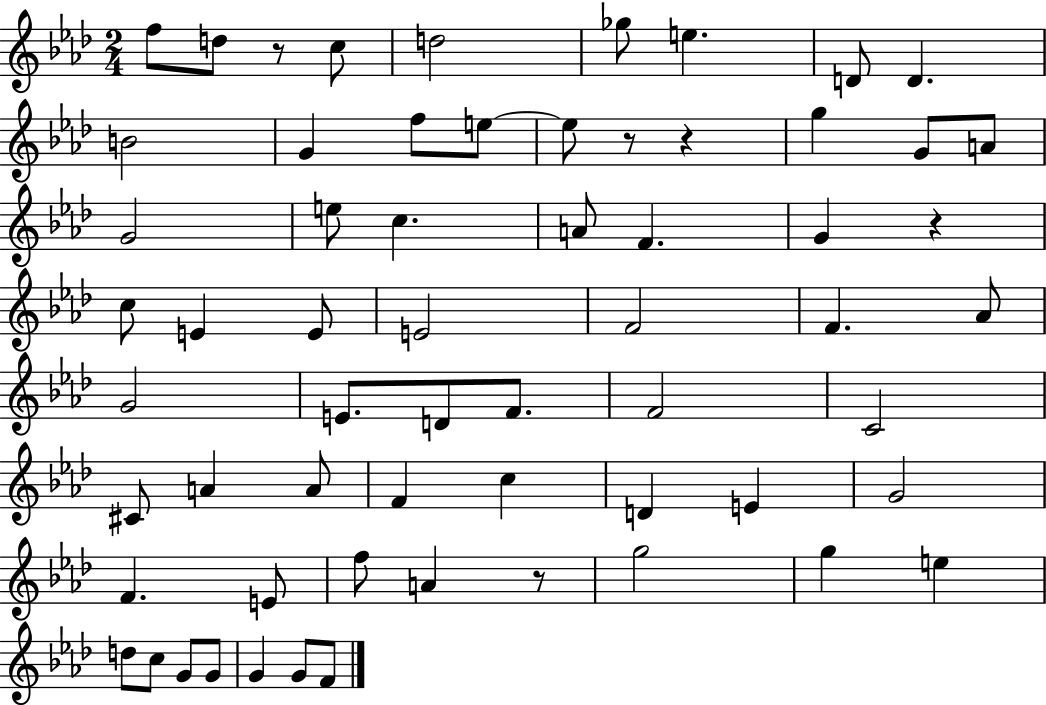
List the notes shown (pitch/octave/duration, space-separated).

F5/e D5/e R/e C5/e D5/h Gb5/e E5/q. D4/e D4/q. B4/h G4/q F5/e E5/e E5/e R/e R/q G5/q G4/e A4/e G4/h E5/e C5/q. A4/e F4/q. G4/q R/q C5/e E4/q E4/e E4/h F4/h F4/q. Ab4/e G4/h E4/e. D4/e F4/e. F4/h C4/h C#4/e A4/q A4/e F4/q C5/q D4/q E4/q G4/h F4/q. E4/e F5/e A4/q R/e G5/h G5/q E5/q D5/e C5/e G4/e G4/e G4/q G4/e F4/e